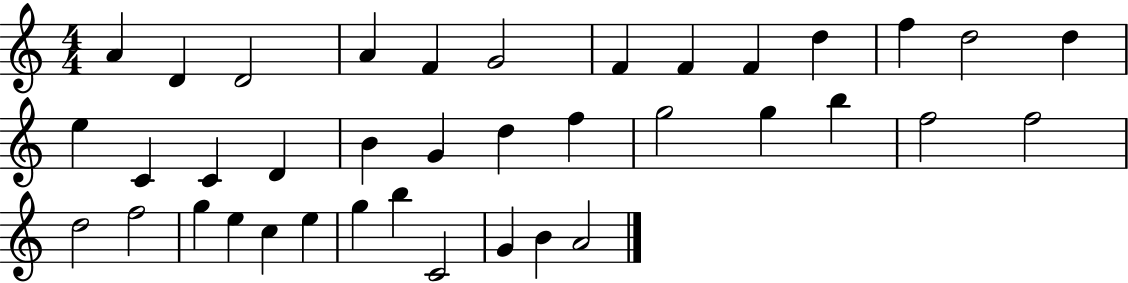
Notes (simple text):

A4/q D4/q D4/h A4/q F4/q G4/h F4/q F4/q F4/q D5/q F5/q D5/h D5/q E5/q C4/q C4/q D4/q B4/q G4/q D5/q F5/q G5/h G5/q B5/q F5/h F5/h D5/h F5/h G5/q E5/q C5/q E5/q G5/q B5/q C4/h G4/q B4/q A4/h